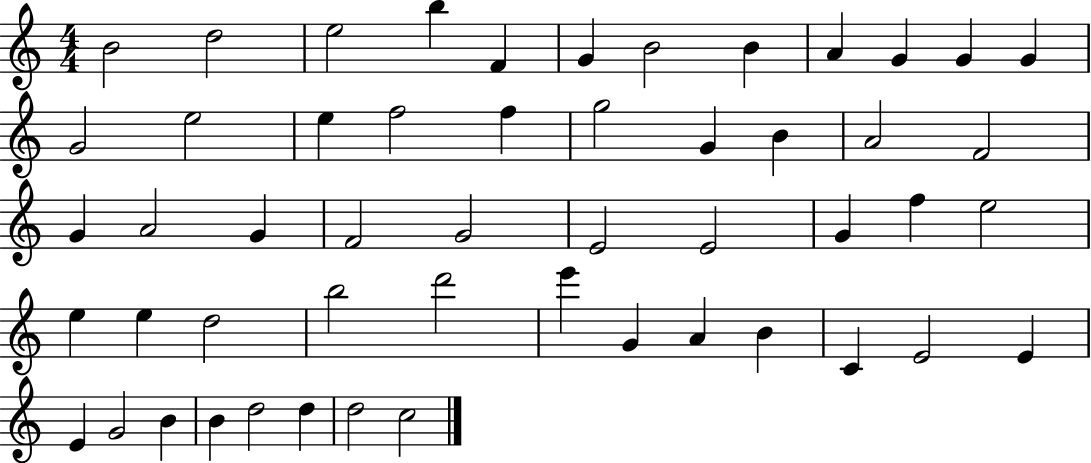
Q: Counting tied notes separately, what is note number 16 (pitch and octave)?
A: F5